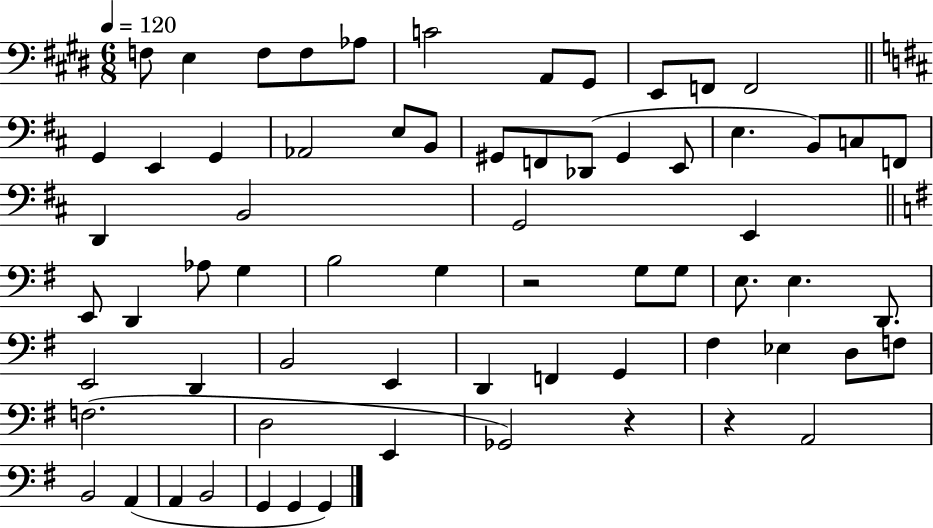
F3/e E3/q F3/e F3/e Ab3/e C4/h A2/e G#2/e E2/e F2/e F2/h G2/q E2/q G2/q Ab2/h E3/e B2/e G#2/e F2/e Db2/e G#2/q E2/e E3/q. B2/e C3/e F2/e D2/q B2/h G2/h E2/q E2/e D2/q Ab3/e G3/q B3/h G3/q R/h G3/e G3/e E3/e. E3/q. D2/e. E2/h D2/q B2/h E2/q D2/q F2/q G2/q F#3/q Eb3/q D3/e F3/e F3/h. D3/h E2/q Gb2/h R/q R/q A2/h B2/h A2/q A2/q B2/h G2/q G2/q G2/q